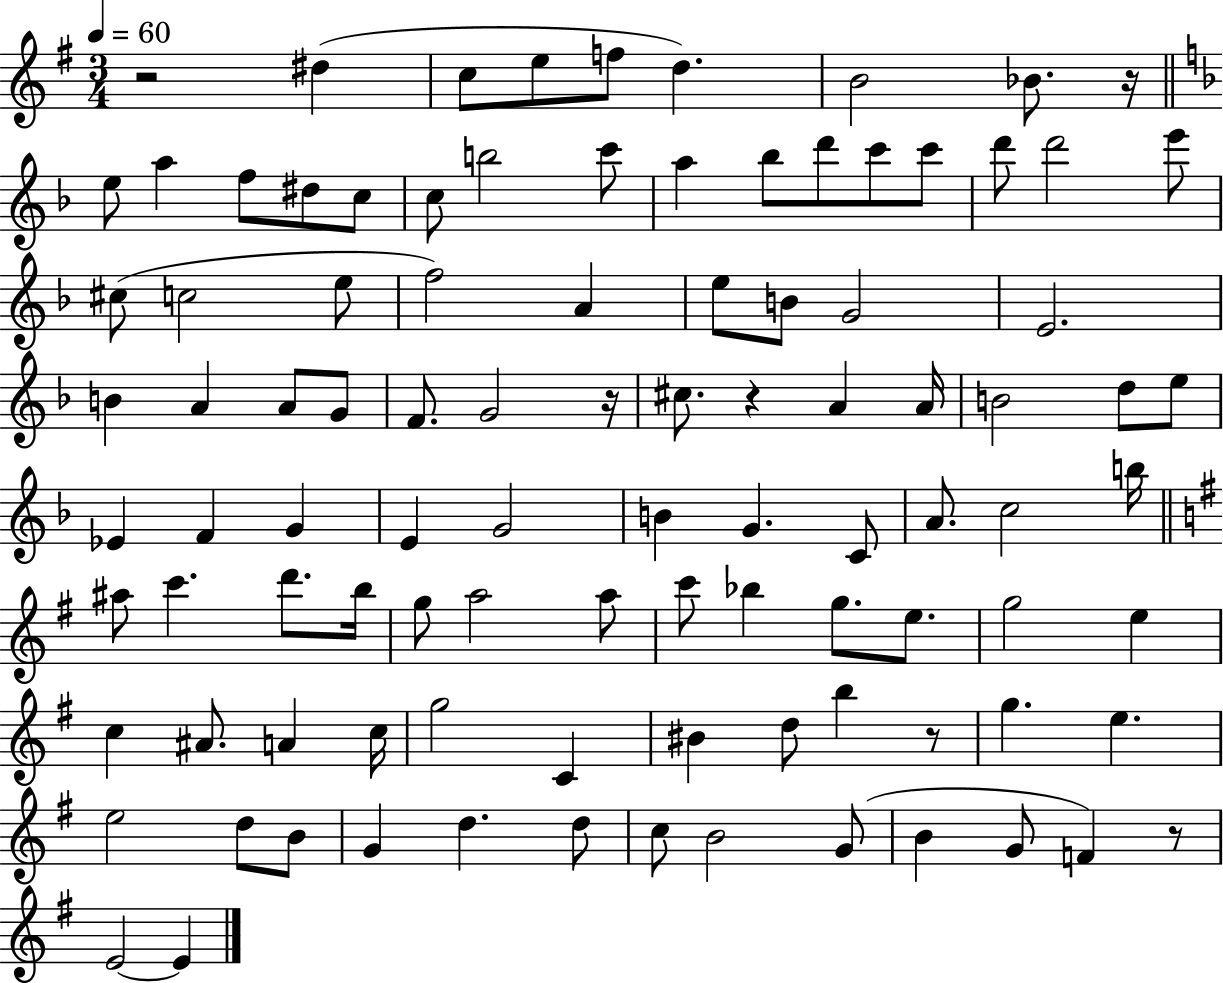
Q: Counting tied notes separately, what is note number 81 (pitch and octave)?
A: D5